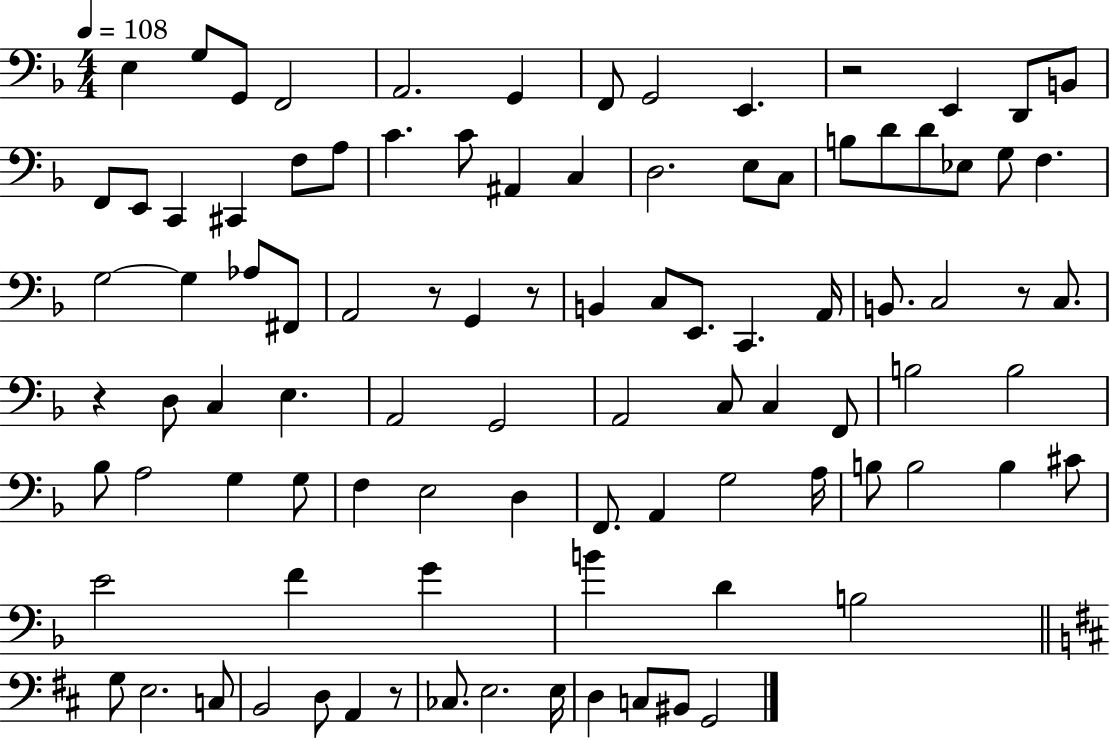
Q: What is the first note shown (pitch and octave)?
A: E3